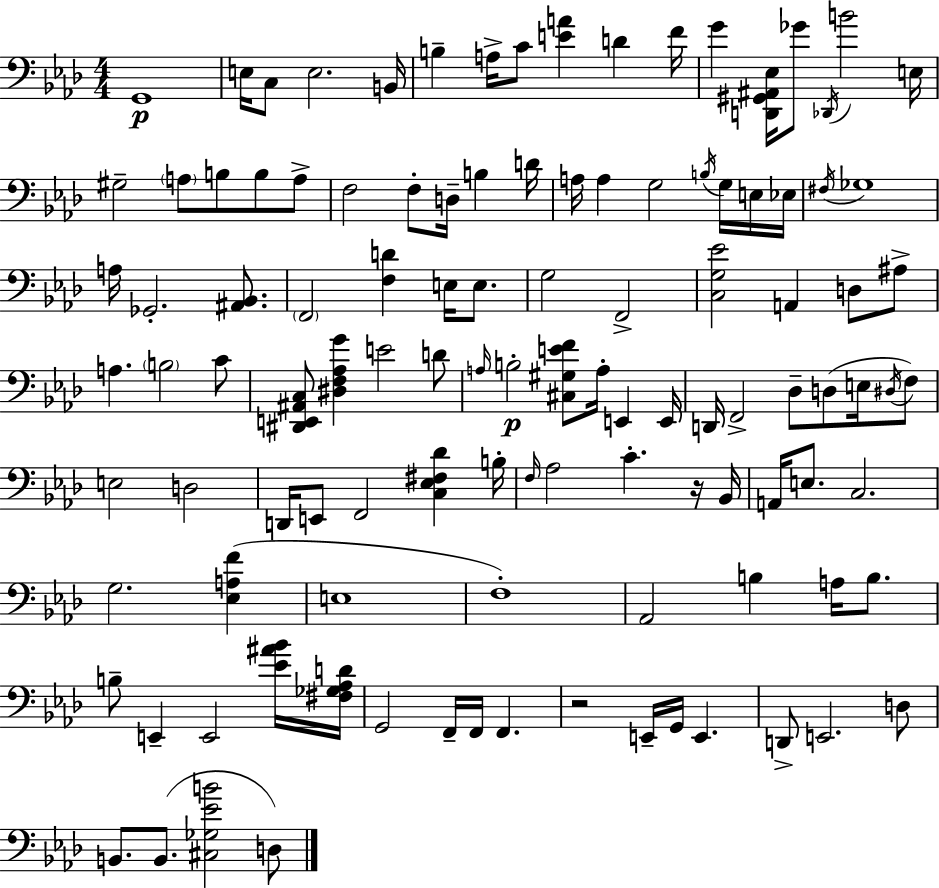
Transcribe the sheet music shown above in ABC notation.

X:1
T:
M:4/4
L:1/8
K:Fm clef=bass
!p!G,,8 | =E,/2 C, =E,6 =B,,/2 | !tenuto!=B,2 !accent!=A,/2 C [=E=A]2 =D2 F/2 | G2 [=D,,^G,,^A,,E,]/2 _G {/_D,,/2} =B4 =E,/2 |
!tenuto!^G,4 =A, =B, =B, !accent!=A, | F,4 .F, !tenuto!=D,/2 =B,2 =D/2 | =A,/2 =A,2 G,4 {/=B,/2} G,/2 =E,/2 _E,/2 | {/^F,/2} _G,8 |
=A,/2 ._G,,6 [^A,,B,,]3/2 | F,,4 [F,=D]2 =E,/2 =E,3/2 | G,4 !accent!F,,4 | [C,G,E]4 =A,,2 =D, !accent!^A, |
=A,3 =B,4 C | [^D,,=E,,^A,,C,] [^D,F,_A,G]2 =E4 =D | {=A,/2} !p!.=B,4 [^C,^G,=EF] .=A,/2 =E,,2 =E,,/2 | =D,,/2 !accent!F,,4 !tenuto!_D, (=D, =E,/2 {/^D,/2} F,) |
=E,4 =D,4 | =D,,/2 =E,, F,,4 [C,_E,^F,_D]2 .=B,/2 | {F,/2} A,4 .C3 z/2 B,,/2 | =A,,/2 =E,3/2 C,6 |
G,6 ([E,=A,F]2 | =E,8 | .F,8) | A,,4 =B,2 =A,/2 =B,3/2 |
!tenuto!=B, !tenuto!=E,,2 =E,,4 [_E^A_B]/2 [^F,_G,_A,=D]/2 | G,,4 !tenuto!F,,/2 F,,/2 F,,3 | z4 !tenuto!=E,,/2 G,,/2 =E,,3 | !accent!=D,, =E,,6 =D, |
=B,,3/2 (=B,,3/2 [^C,_G,E=B]4 =D,) |]